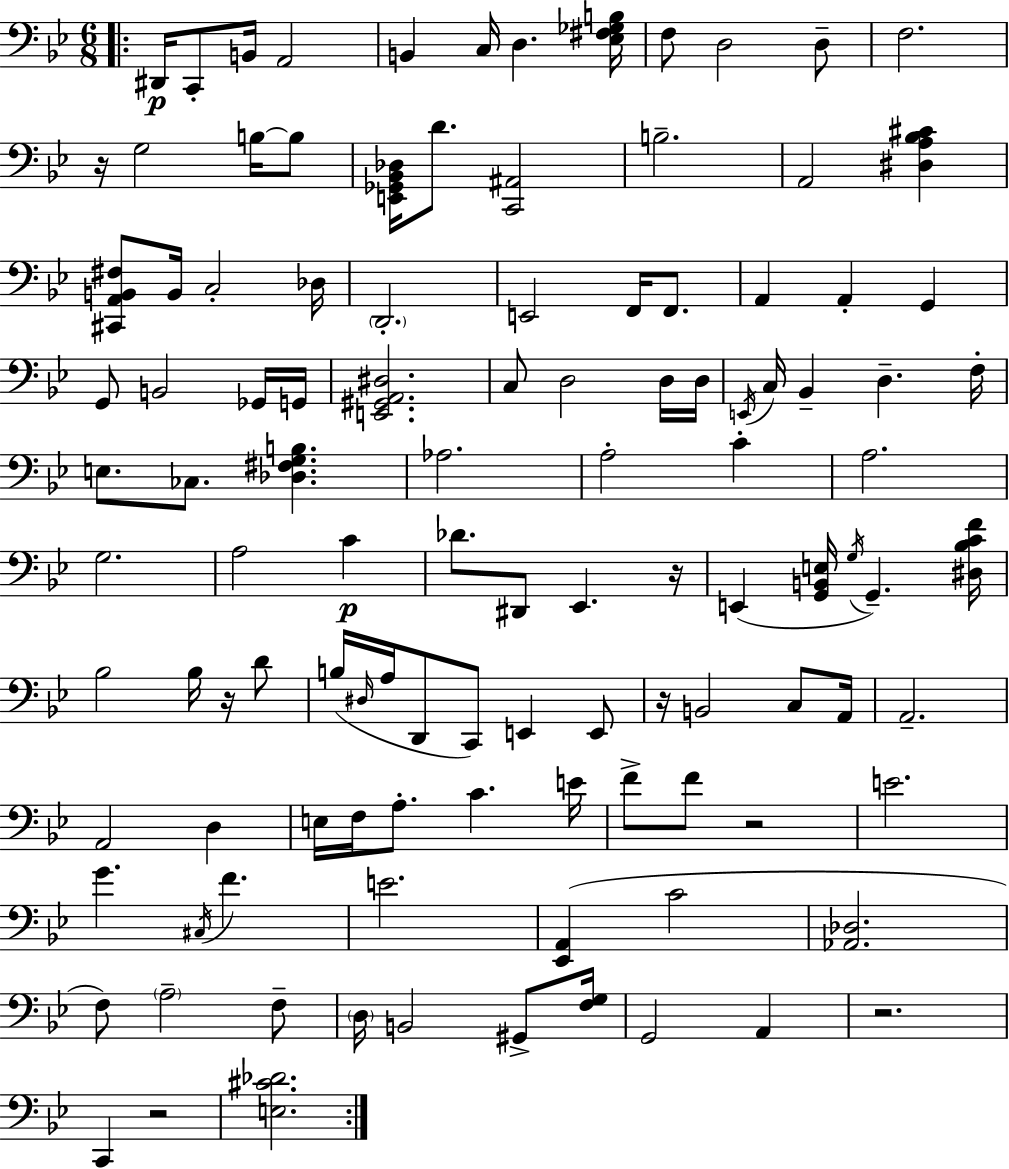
D#2/s C2/e B2/s A2/h B2/q C3/s D3/q. [Eb3,F#3,Gb3,B3]/s F3/e D3/h D3/e F3/h. R/s G3/h B3/s B3/e [E2,Gb2,Bb2,Db3]/s D4/e. [C2,A#2]/h B3/h. A2/h [D#3,A3,Bb3,C#4]/q [C#2,A2,B2,F#3]/e B2/s C3/h Db3/s D2/h. E2/h F2/s F2/e. A2/q A2/q G2/q G2/e B2/h Gb2/s G2/s [E2,G#2,A2,D#3]/h. C3/e D3/h D3/s D3/s {E2/s} C3/s Bb2/q D3/q. F3/s E3/e. Cb3/e. [Db3,F#3,G3,B3]/q. Ab3/h. A3/h C4/q A3/h. G3/h. A3/h C4/q Db4/e. D#2/e Eb2/q. R/s E2/q [G2,B2,E3]/s {G3/s} G2/q. [D#3,Bb3,C4,F4]/s Bb3/h Bb3/s R/s D4/e B3/s {D#3/s} A3/s D2/e C2/e E2/q E2/e R/s B2/h C3/e A2/s A2/h. A2/h D3/q E3/s F3/s A3/e. C4/q. E4/s F4/e F4/e R/h E4/h. G4/q. {C#3/s} F4/q. E4/h. [Eb2,A2]/q C4/h [Ab2,Db3]/h. F3/e A3/h F3/e D3/s B2/h G#2/e [F3,G3]/s G2/h A2/q R/h. C2/q R/h [E3,C#4,Db4]/h.